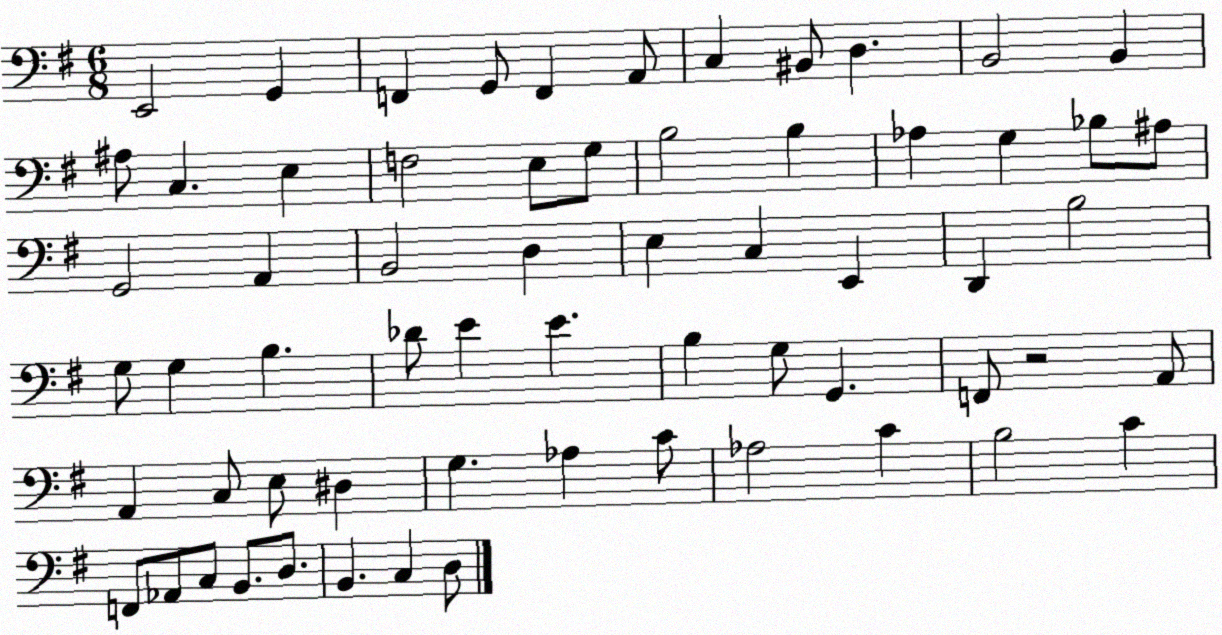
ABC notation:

X:1
T:
M:6/8
L:1/8
K:G clef=bass
E,,4 G,,2 | =F,,2 G,, =F,,2 A,, | C,2 ^B,, D,3 | B,,4 B,,2 |
^A, C,3 E,2 | =F,4 E, G, | B,4 B,2 | _A,2 G,2 _B, ^A, |
G,,4 A,,2 | B,,4 D,2 | E,2 C,2 E,,2 | D,,2 B,4 |
G, G,2 B,3 | _D E2 E3 | B,2 G, G,,3 | =F,, z4 A,, |
A,,2 C, E, ^D,2 | G,3 _A,2 C | _A,4 C2 | B,4 C2 |
=F,, _A,, C, B,,3/2 D,3/2 | B,,3 C,2 D, |]